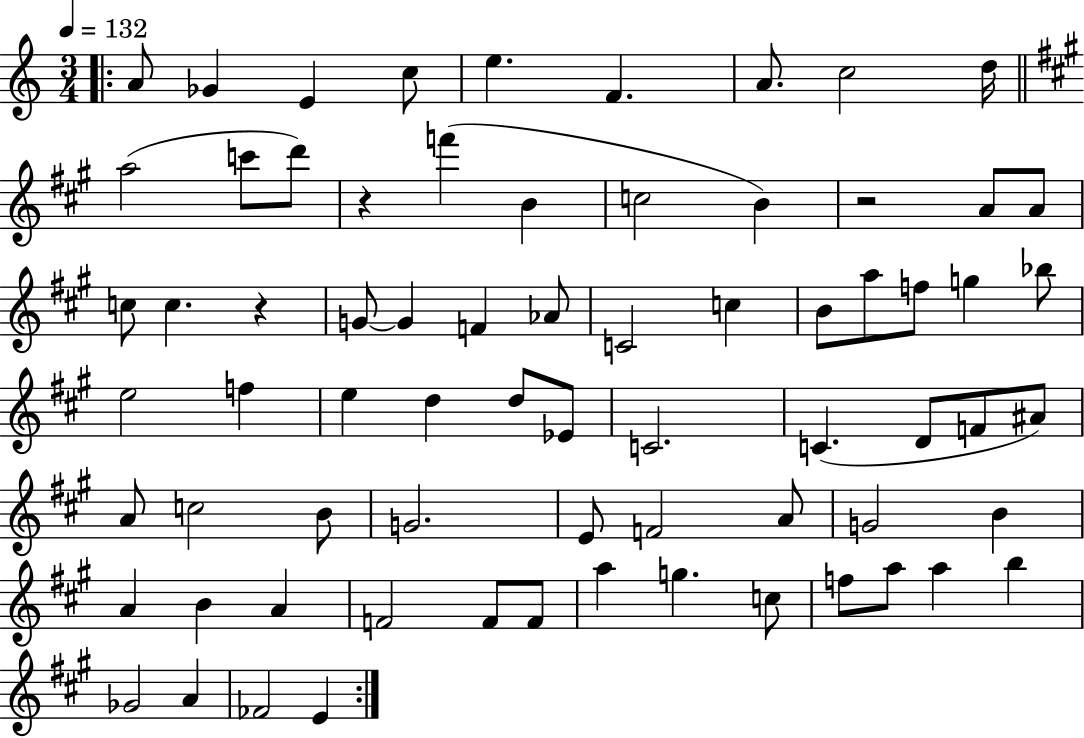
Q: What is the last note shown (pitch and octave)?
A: E4